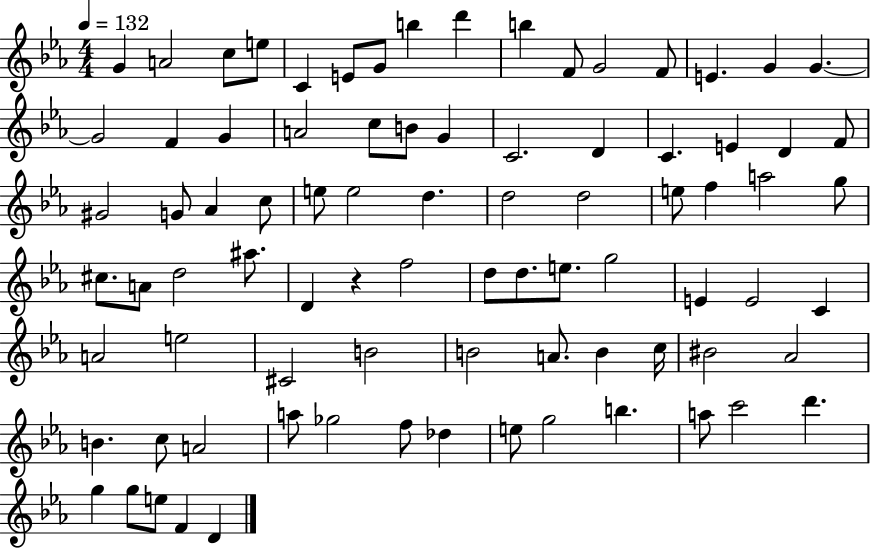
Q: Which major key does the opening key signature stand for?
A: Eb major